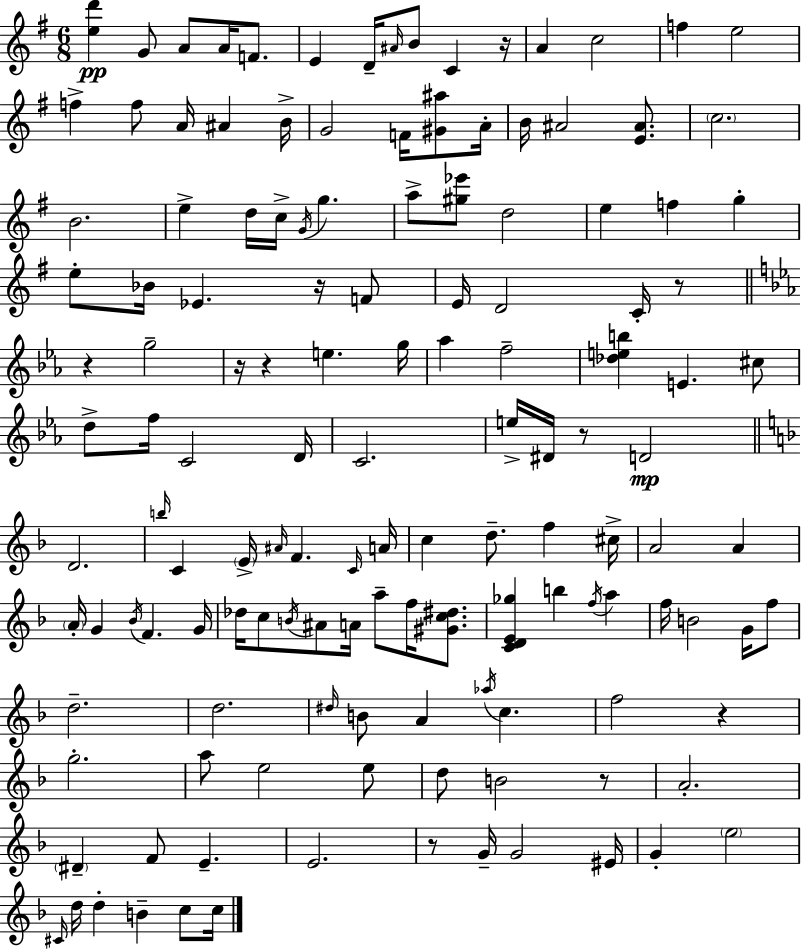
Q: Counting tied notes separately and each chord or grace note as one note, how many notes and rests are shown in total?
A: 137